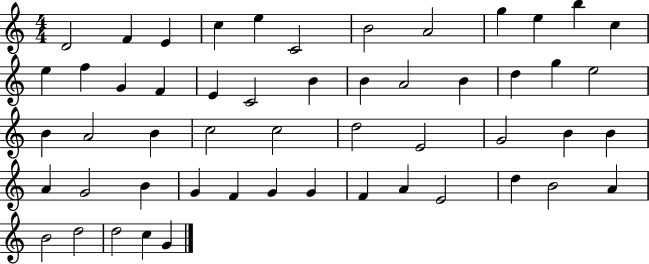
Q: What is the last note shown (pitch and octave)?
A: G4